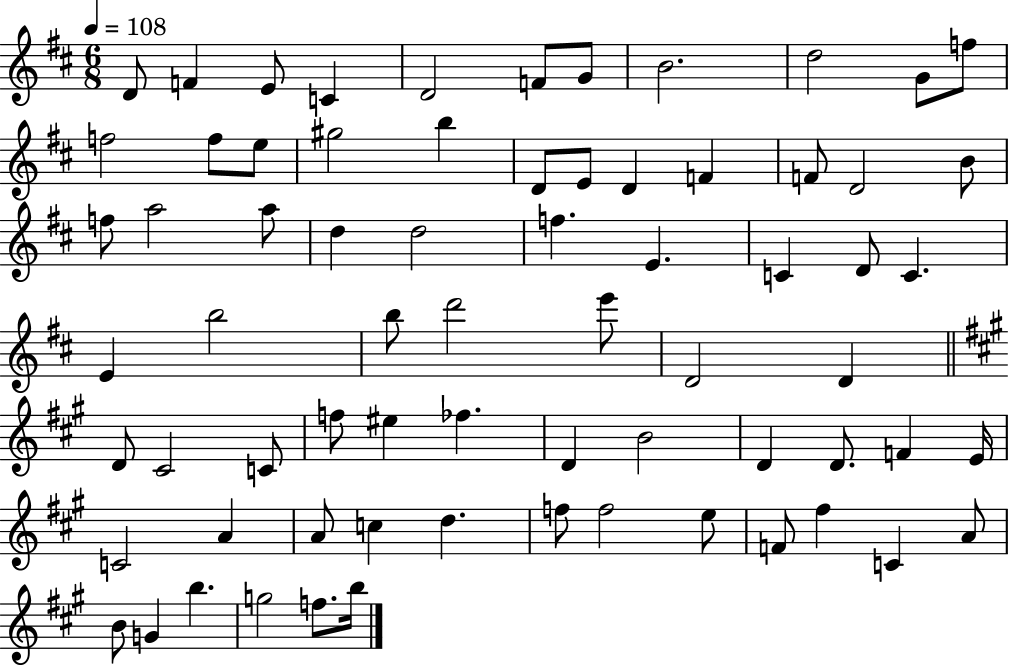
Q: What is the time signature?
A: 6/8